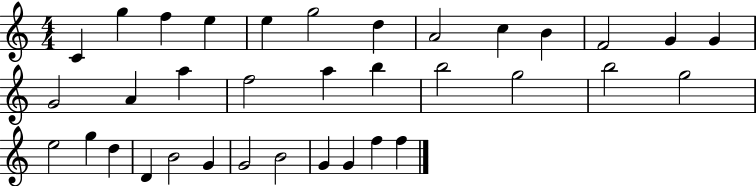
X:1
T:
M:4/4
L:1/8
K:C
C2 g2 f2 e2 | e2 g4 d2 | A4 c2 B2 | F4 G2 G2 |
G4 A2 a2 | f4 a2 b2 | b4 g4 | b4 g4 |
e4 g2 d2 | D2 B4 G2 | G4 B4 | G2 G2 f2 f2 |]